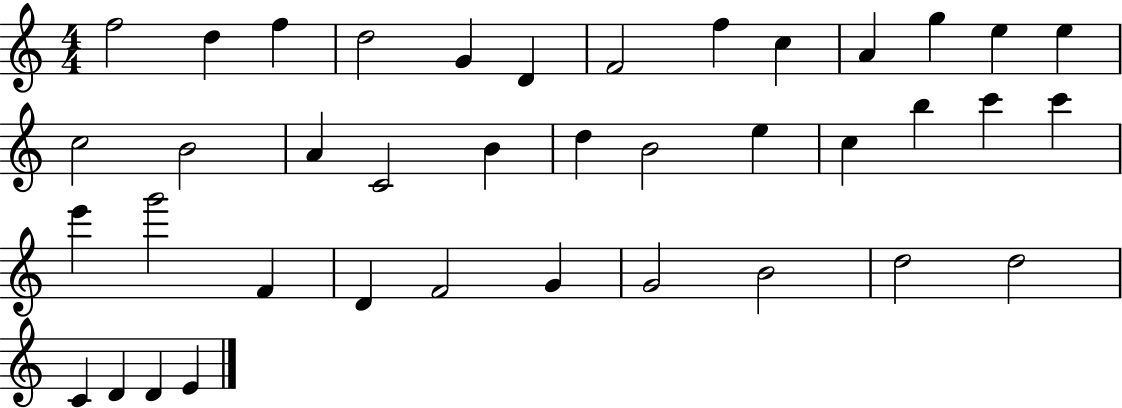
X:1
T:
M:4/4
L:1/8
K:C
f4 d2 f2 | d4 G2 D2 | F4 f2 c2 | A2 g2 e2 e2 |
c4 B4 | A2 C4 B2 | d2 B4 e2 | c2 b2 c'2 c'2 |
e'2 g'4 F2 | D2 F4 G2 | G4 B4 | d4 d4 |
C2 D2 D2 E2 |]